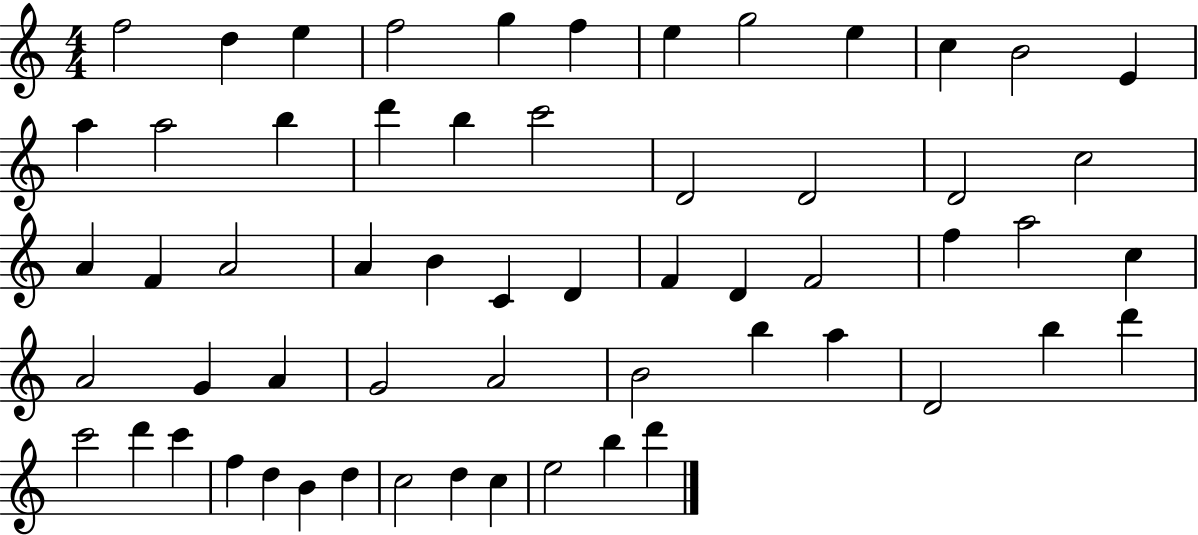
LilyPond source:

{
  \clef treble
  \numericTimeSignature
  \time 4/4
  \key c \major
  f''2 d''4 e''4 | f''2 g''4 f''4 | e''4 g''2 e''4 | c''4 b'2 e'4 | \break a''4 a''2 b''4 | d'''4 b''4 c'''2 | d'2 d'2 | d'2 c''2 | \break a'4 f'4 a'2 | a'4 b'4 c'4 d'4 | f'4 d'4 f'2 | f''4 a''2 c''4 | \break a'2 g'4 a'4 | g'2 a'2 | b'2 b''4 a''4 | d'2 b''4 d'''4 | \break c'''2 d'''4 c'''4 | f''4 d''4 b'4 d''4 | c''2 d''4 c''4 | e''2 b''4 d'''4 | \break \bar "|."
}